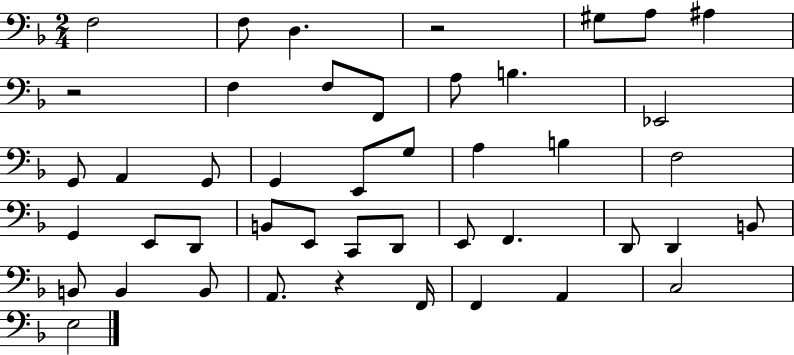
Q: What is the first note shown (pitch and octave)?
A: F3